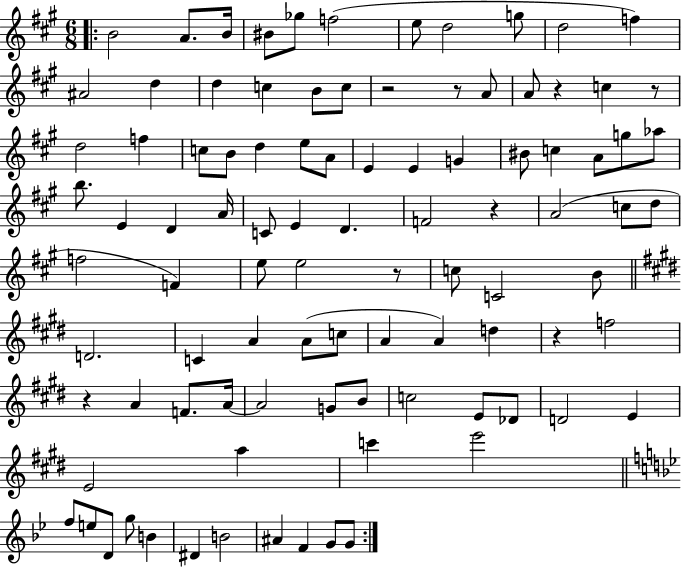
B4/h A4/e. B4/s B#4/e Gb5/e F5/h E5/e D5/h G5/e D5/h F5/q A#4/h D5/q D5/q C5/q B4/e C5/e R/h R/e A4/e A4/e R/q C5/q R/e D5/h F5/q C5/e B4/e D5/q E5/e A4/e E4/q E4/q G4/q B#4/e C5/q A4/e G5/e Ab5/e B5/e. E4/q D4/q A4/s C4/e E4/q D4/q. F4/h R/q A4/h C5/e D5/e F5/h F4/q E5/e E5/h R/e C5/e C4/h B4/e D4/h. C4/q A4/q A4/e C5/e A4/q A4/q D5/q R/q F5/h R/q A4/q F4/e. A4/s A4/h G4/e B4/e C5/h E4/e Db4/e D4/h E4/q E4/h A5/q C6/q E6/h F5/e E5/e D4/e G5/e B4/q D#4/q B4/h A#4/q F4/q G4/e G4/e